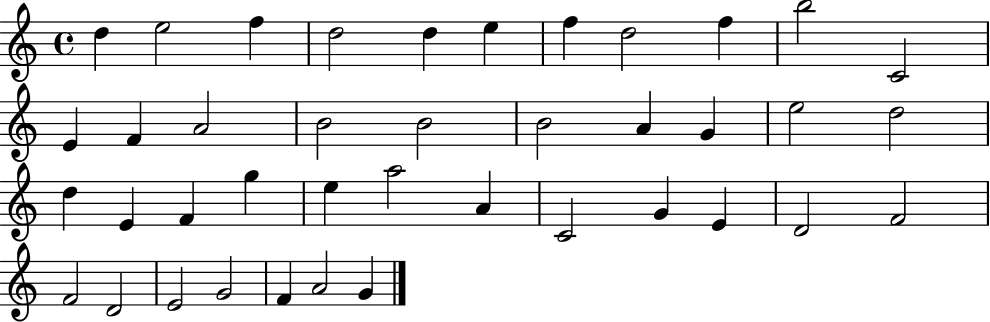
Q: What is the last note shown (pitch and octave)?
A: G4